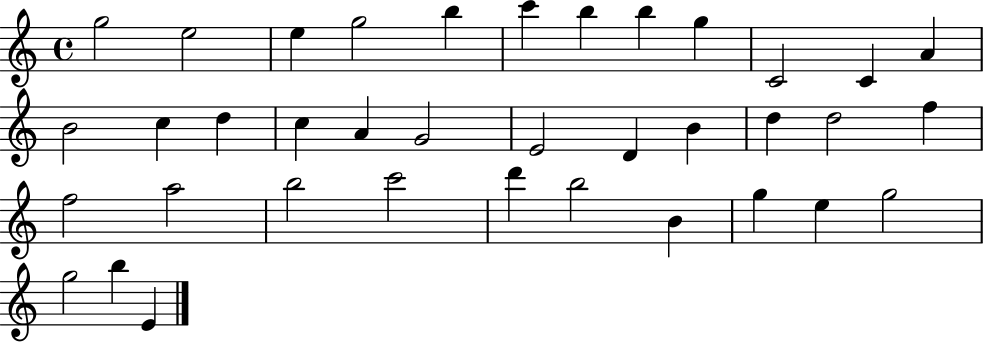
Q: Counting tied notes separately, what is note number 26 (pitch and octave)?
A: A5